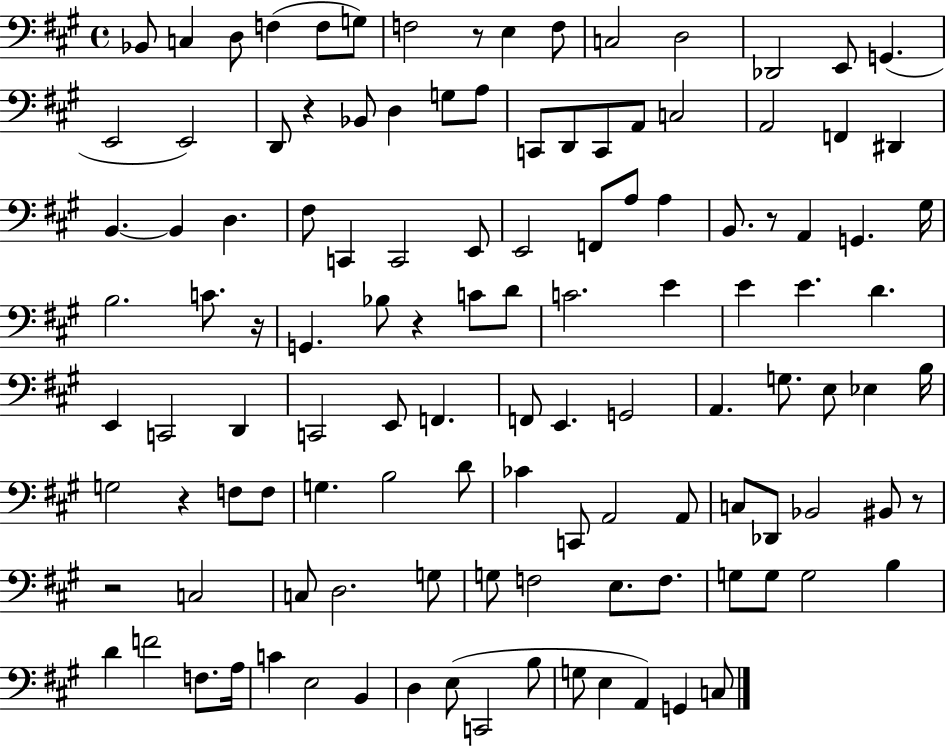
{
  \clef bass
  \time 4/4
  \defaultTimeSignature
  \key a \major
  bes,8 c4 d8 f4( f8 g8) | f2 r8 e4 f8 | c2 d2 | des,2 e,8 g,4.( | \break e,2 e,2) | d,8 r4 bes,8 d4 g8 a8 | c,8 d,8 c,8 a,8 c2 | a,2 f,4 dis,4 | \break b,4.~ b,4 d4. | fis8 c,4 c,2 e,8 | e,2 f,8 a8 a4 | b,8. r8 a,4 g,4. gis16 | \break b2. c'8. r16 | g,4. bes8 r4 c'8 d'8 | c'2. e'4 | e'4 e'4. d'4. | \break e,4 c,2 d,4 | c,2 e,8 f,4. | f,8 e,4. g,2 | a,4. g8. e8 ees4 b16 | \break g2 r4 f8 f8 | g4. b2 d'8 | ces'4 c,8 a,2 a,8 | c8 des,8 bes,2 bis,8 r8 | \break r2 c2 | c8 d2. g8 | g8 f2 e8. f8. | g8 g8 g2 b4 | \break d'4 f'2 f8. a16 | c'4 e2 b,4 | d4 e8( c,2 b8 | g8 e4 a,4) g,4 c8 | \break \bar "|."
}